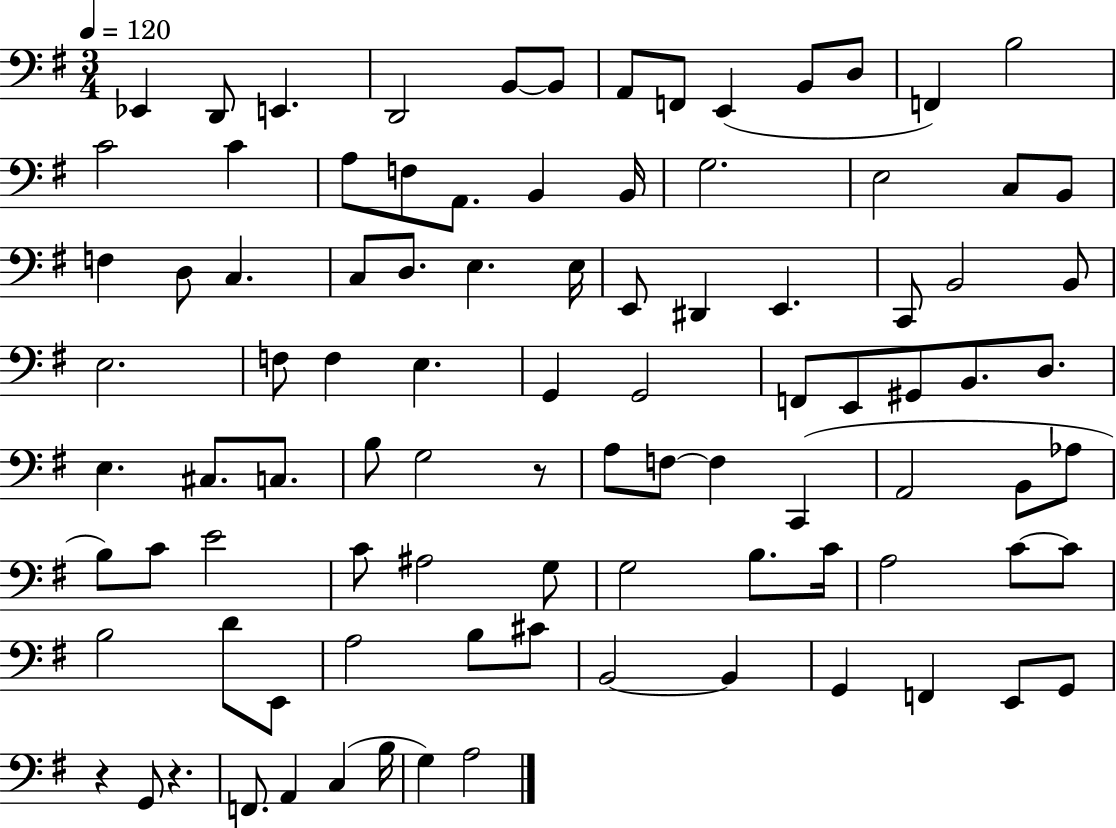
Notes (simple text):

Eb2/q D2/e E2/q. D2/h B2/e B2/e A2/e F2/e E2/q B2/e D3/e F2/q B3/h C4/h C4/q A3/e F3/e A2/e. B2/q B2/s G3/h. E3/h C3/e B2/e F3/q D3/e C3/q. C3/e D3/e. E3/q. E3/s E2/e D#2/q E2/q. C2/e B2/h B2/e E3/h. F3/e F3/q E3/q. G2/q G2/h F2/e E2/e G#2/e B2/e. D3/e. E3/q. C#3/e. C3/e. B3/e G3/h R/e A3/e F3/e F3/q C2/q A2/h B2/e Ab3/e B3/e C4/e E4/h C4/e A#3/h G3/e G3/h B3/e. C4/s A3/h C4/e C4/e B3/h D4/e E2/e A3/h B3/e C#4/e B2/h B2/q G2/q F2/q E2/e G2/e R/q G2/e R/q. F2/e. A2/q C3/q B3/s G3/q A3/h